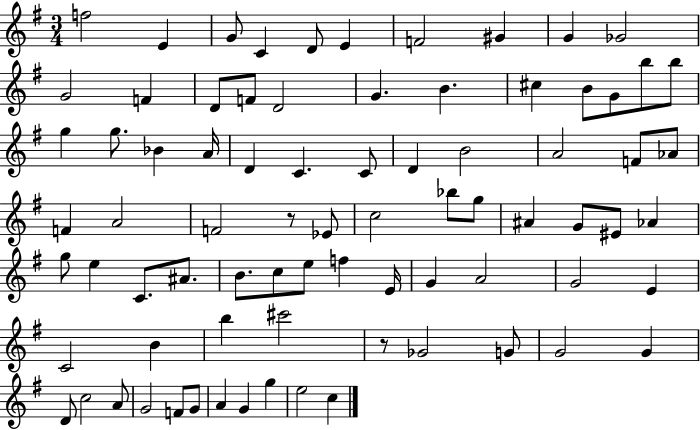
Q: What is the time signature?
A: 3/4